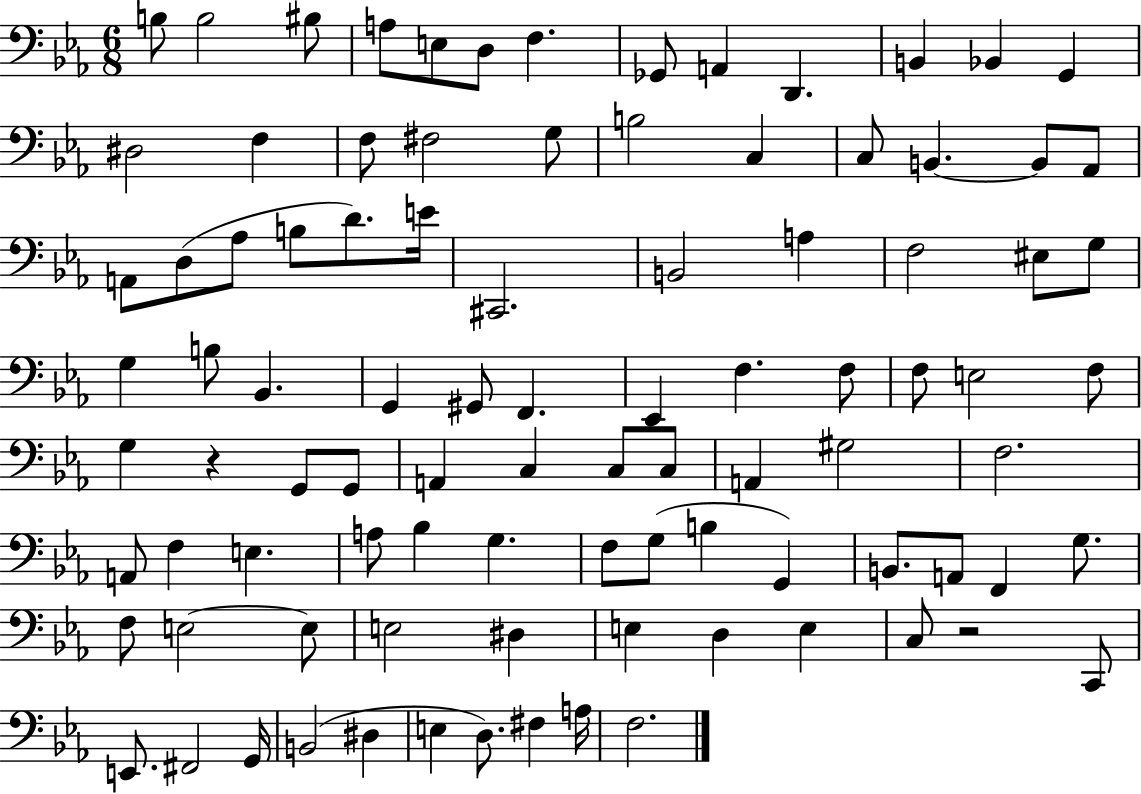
B3/e B3/h B#3/e A3/e E3/e D3/e F3/q. Gb2/e A2/q D2/q. B2/q Bb2/q G2/q D#3/h F3/q F3/e F#3/h G3/e B3/h C3/q C3/e B2/q. B2/e Ab2/e A2/e D3/e Ab3/e B3/e D4/e. E4/s C#2/h. B2/h A3/q F3/h E#3/e G3/e G3/q B3/e Bb2/q. G2/q G#2/e F2/q. Eb2/q F3/q. F3/e F3/e E3/h F3/e G3/q R/q G2/e G2/e A2/q C3/q C3/e C3/e A2/q G#3/h F3/h. A2/e F3/q E3/q. A3/e Bb3/q G3/q. F3/e G3/e B3/q G2/q B2/e. A2/e F2/q G3/e. F3/e E3/h E3/e E3/h D#3/q E3/q D3/q E3/q C3/e R/h C2/e E2/e. F#2/h G2/s B2/h D#3/q E3/q D3/e. F#3/q A3/s F3/h.